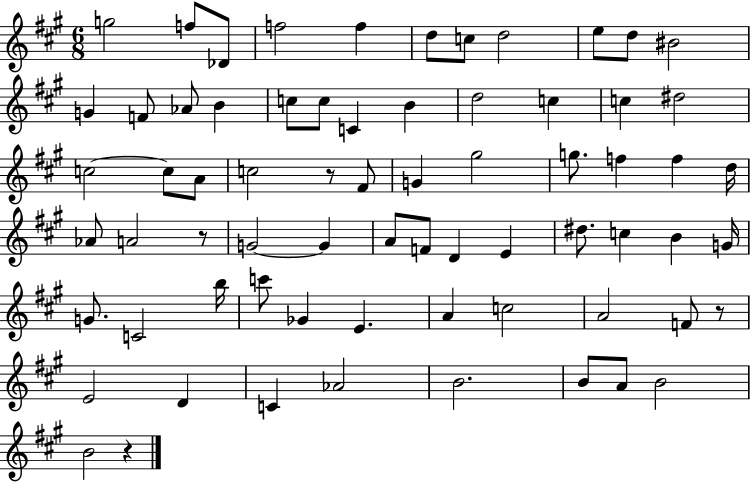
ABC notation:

X:1
T:
M:6/8
L:1/8
K:A
=g4 =f _D | =f4 =f2 | d =c d4 | e d ^B4 |
=G2 =F _A B2 | =c =c =C2 B2 | d4 =c2 | =c2 ^d4 |
=c4- =c A | =c4 z F | =G2 ^g4 | =g3/2 =f2 =f2 d/2 |
_A =A4 z | =G4- =G2 | A =F D2 E2 | ^d3/2 =c2 B2 =G/2 |
=G3/2 =C4 b/2 | =c' _G2 E3 | A2 =c4 | A4 =F z |
E4 D2 | =C2 _A4 | B6 | B A B4 |
B4 z2 |]